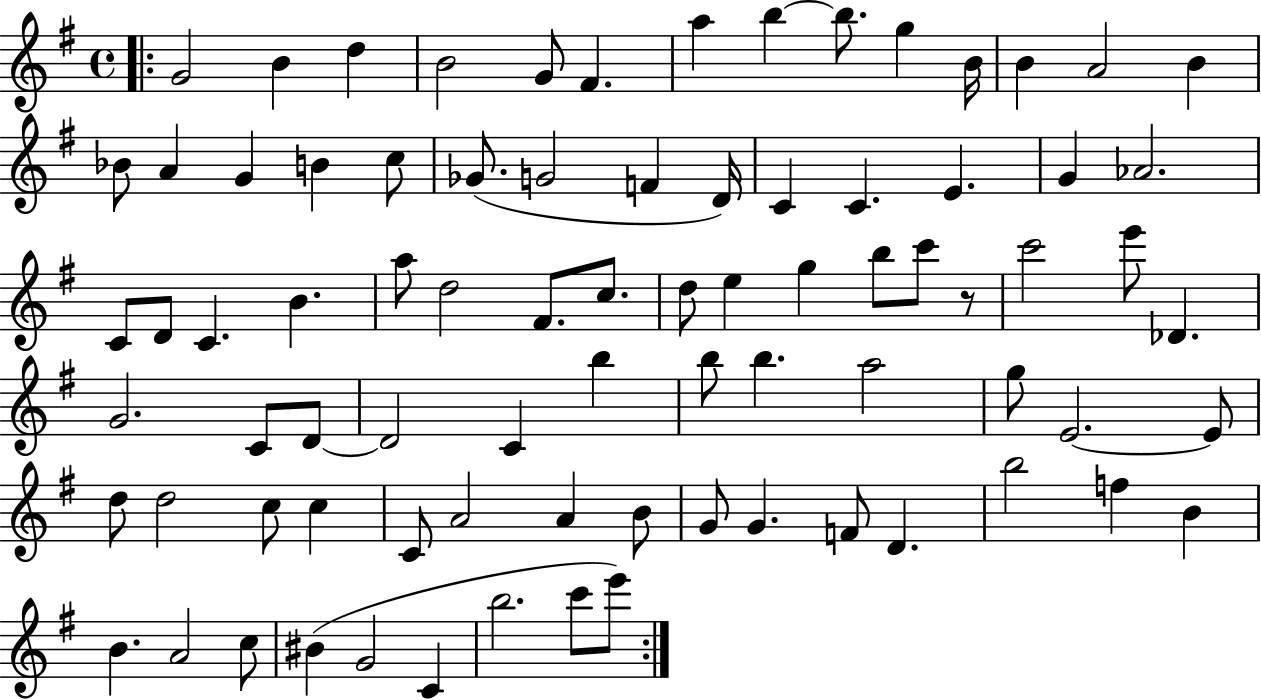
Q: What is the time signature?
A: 4/4